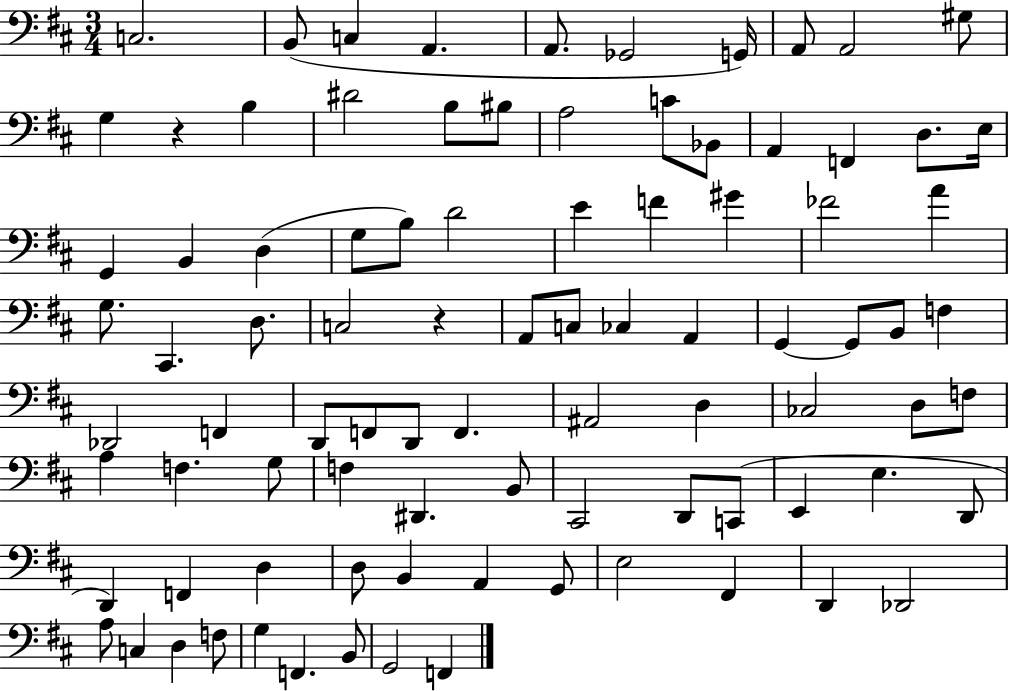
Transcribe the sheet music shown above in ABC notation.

X:1
T:
M:3/4
L:1/8
K:D clef=bass
=C,6 | (B,, =C,2 A,,3 | A,,3/2 _G,,4 =G,,/2) | A,, A,,4 ^G, |
G,2 z2 B,2 | ^D4 B, ^B, | A,4 =C _B,, | A,,2 =F,,2 D,3/2 E,/2 |
G,,2 B,,2 (D,2 | G, B,) D4 | E2 =F2 ^G2 | _F4 A2 |
G,3/2 C,,3 D,3/2 | =C,4 z2 | A,, =C, _C,2 A,,2 | G,,2- G,, B,, =F,2 |
_D,,4 =F,,2 | D,, =F,, D,, =F,,3 | ^A,,4 D,2 | _C,4 D, =F, |
A,2 =F,3 G, | =F,2 ^D,,3 B,, | C,,4 D,, (=C,, | E,,2 E,3 D,, |
D,,2) =F,,2 D,2 | D, B,,2 A,,2 G,, | E,4 F,,2 | D,,2 _D,,4 |
A, =C,2 D,2 =F, | G,2 =F,,3 B,, | G,,4 =F,,2 |]